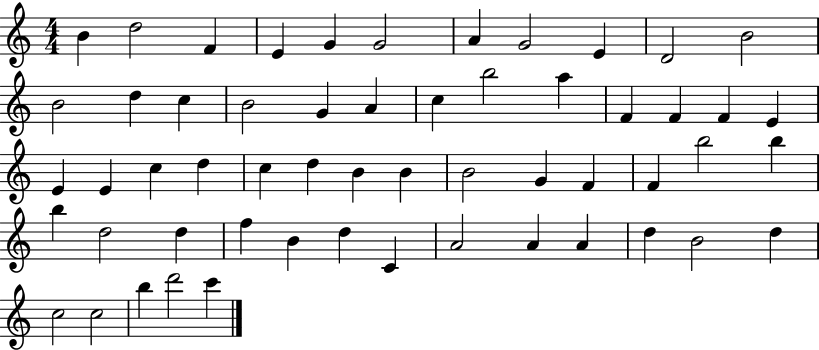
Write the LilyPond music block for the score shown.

{
  \clef treble
  \numericTimeSignature
  \time 4/4
  \key c \major
  b'4 d''2 f'4 | e'4 g'4 g'2 | a'4 g'2 e'4 | d'2 b'2 | \break b'2 d''4 c''4 | b'2 g'4 a'4 | c''4 b''2 a''4 | f'4 f'4 f'4 e'4 | \break e'4 e'4 c''4 d''4 | c''4 d''4 b'4 b'4 | b'2 g'4 f'4 | f'4 b''2 b''4 | \break b''4 d''2 d''4 | f''4 b'4 d''4 c'4 | a'2 a'4 a'4 | d''4 b'2 d''4 | \break c''2 c''2 | b''4 d'''2 c'''4 | \bar "|."
}